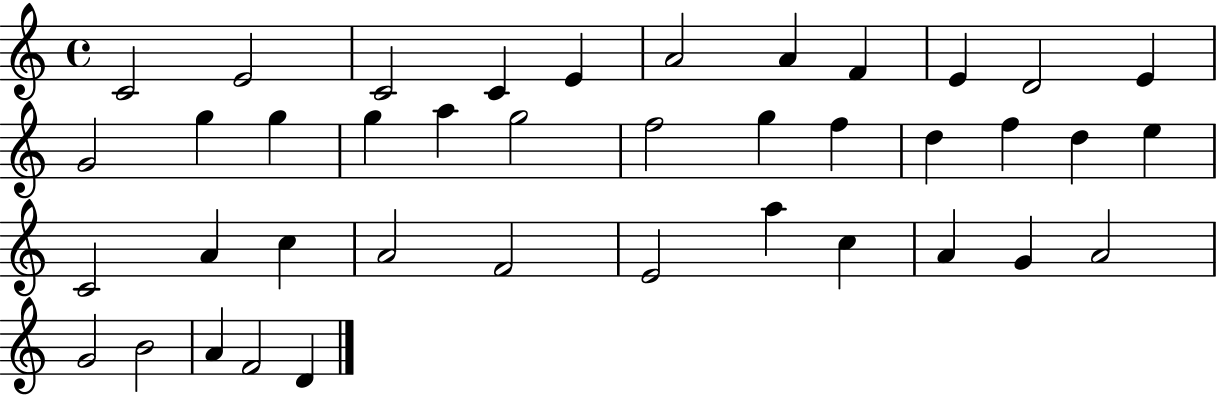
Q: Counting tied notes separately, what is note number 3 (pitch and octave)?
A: C4